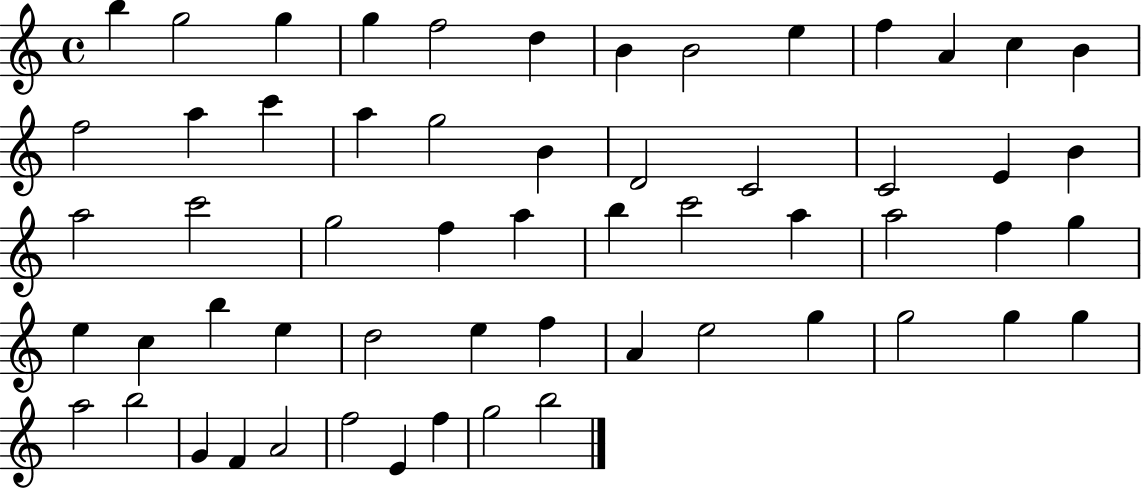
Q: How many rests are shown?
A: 0